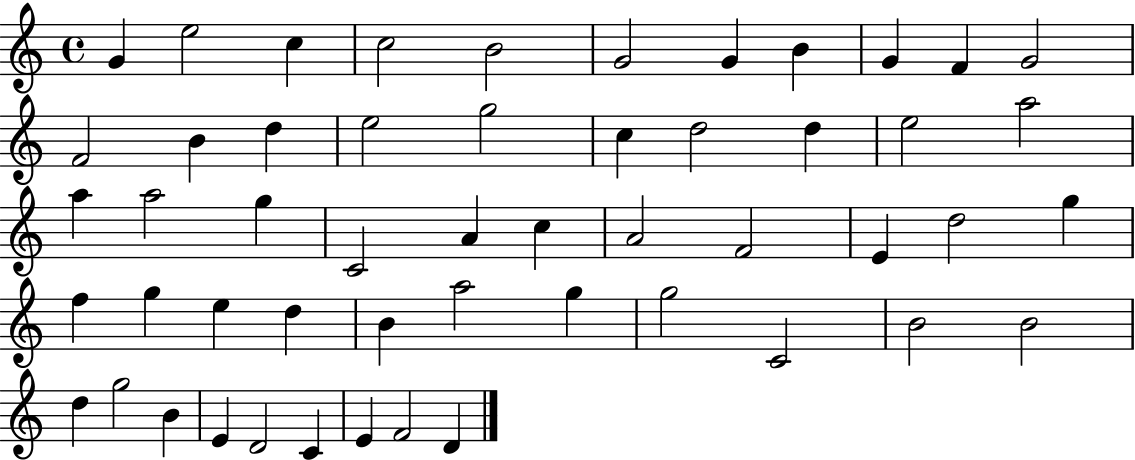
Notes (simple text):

G4/q E5/h C5/q C5/h B4/h G4/h G4/q B4/q G4/q F4/q G4/h F4/h B4/q D5/q E5/h G5/h C5/q D5/h D5/q E5/h A5/h A5/q A5/h G5/q C4/h A4/q C5/q A4/h F4/h E4/q D5/h G5/q F5/q G5/q E5/q D5/q B4/q A5/h G5/q G5/h C4/h B4/h B4/h D5/q G5/h B4/q E4/q D4/h C4/q E4/q F4/h D4/q